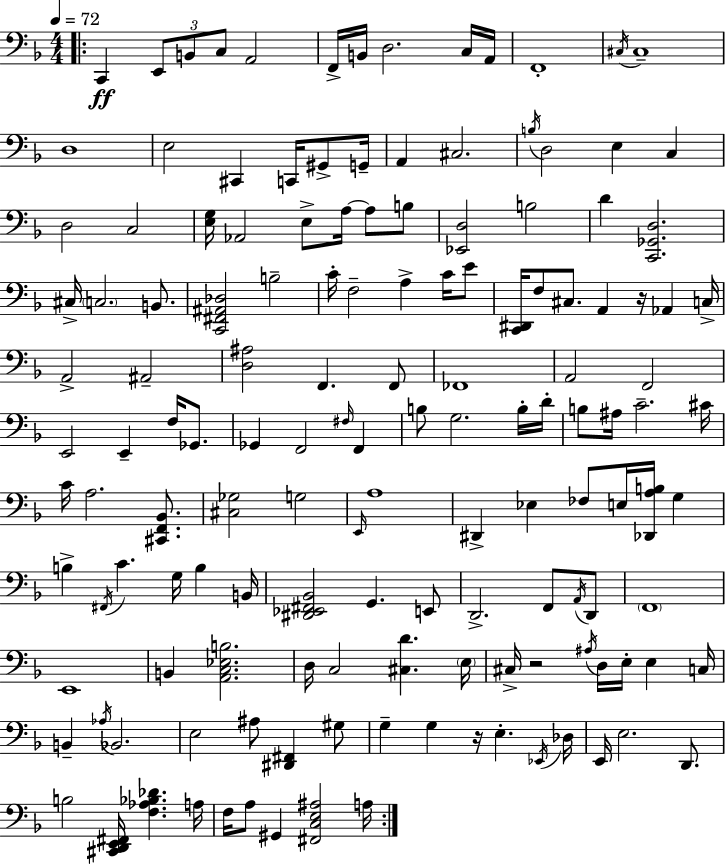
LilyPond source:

{
  \clef bass
  \numericTimeSignature
  \time 4/4
  \key d \minor
  \tempo 4 = 72
  \repeat volta 2 { \bar ".|:" c,4\ff \tuplet 3/2 { e,8 b,8 c8 } a,2 | f,16-> b,16 d2. c16 a,16 | f,1-. | \acciaccatura { cis16 } cis1-- | \break d1 | e2 cis,4 c,16 gis,8-> g,16-- | a,4 cis2. | \acciaccatura { b16 } d2 e4 c4 | \break d2 c2 | <e g>16 aes,2 e8-> a16~ a8 b8 | <ees, d>2 b2 | d'4 <c, ges, d>2. | \break cis16-> \parenthesize c2. b,8. | <c, fis, ais, des>2 b2-- | c'16-. f2-- a4-> c'16 e'8 | <c, dis,>16 f8 cis8. a,4 r16 aes,4 c16-> | \break a,2-> ais,2-- | <d ais>2 f,4. f,8 | fes,1 | a,2 f,2 | \break e,2 e,4-- f16 ges,8. | ges,4 f,2 \grace { fis16 } f,4 | b8 g2. b16-. d'16-. | b8 ais16 c'2.-- cis'16 | \break c'16 a2. <cis, f, bes,>8. | <cis ges>2 g2 | \grace { e,16 } a1 | dis,4-> ees4 fes8 e16 <des, a b>16 g4 | \break b4-> \acciaccatura { fis,16 } c'4. g16 b4 b,16 | <dis, ees, fis, bes,>2 g,4. e,8 | d,2.-> f,8 \acciaccatura { a,16 } d,8 | \parenthesize f,1 | \break e,1 | b,4 <a, c ees b>2. | d16 c2 <cis d'>4. \parenthesize e16 | cis16-> r2 \acciaccatura { ais16 } d16 e16-. e4 c16 | \break b,4-- \acciaccatura { aes16 } bes,2. | e2 ais8 <dis, fis,>4 gis8 | g4-- g4 r16 e4.-. \acciaccatura { ees,16 } des16 | e,16 e2. d,8. | \break b2 <cis, d, e, fis,>16 <f aes bes des'>4. a16 | f16 a8 gis,4 <fis, c e ais>2 a16 | }
}